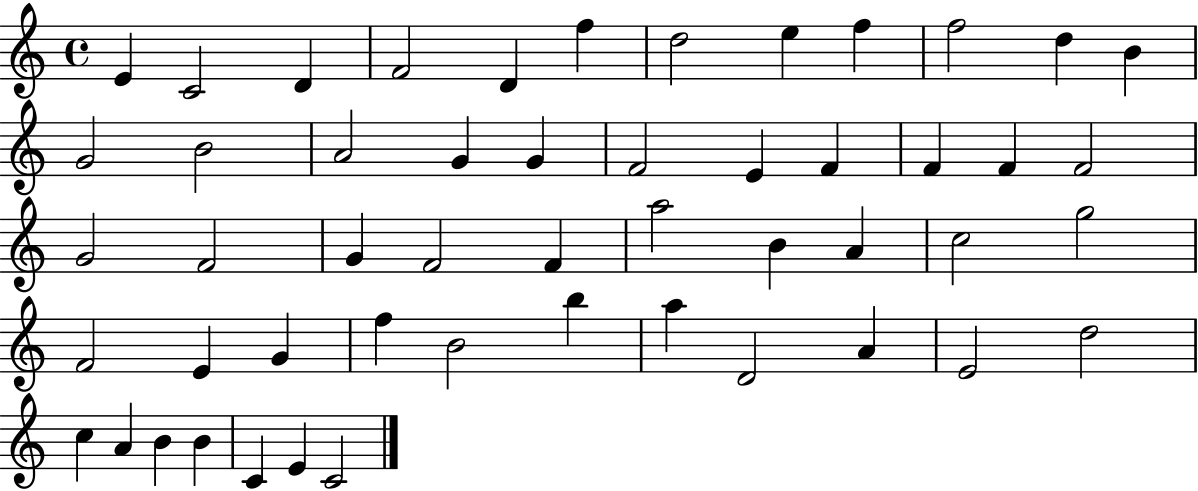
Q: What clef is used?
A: treble